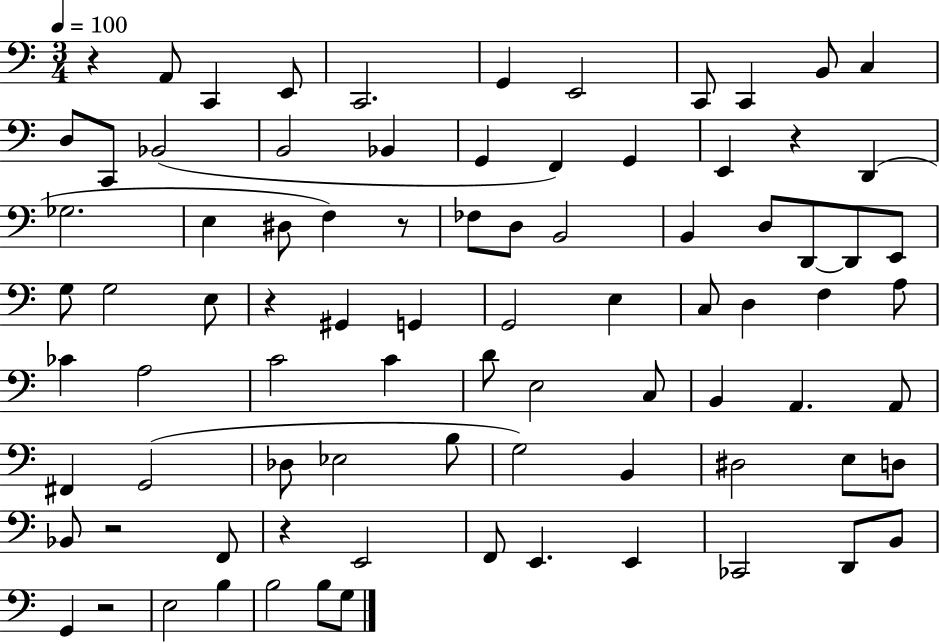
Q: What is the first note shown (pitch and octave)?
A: A2